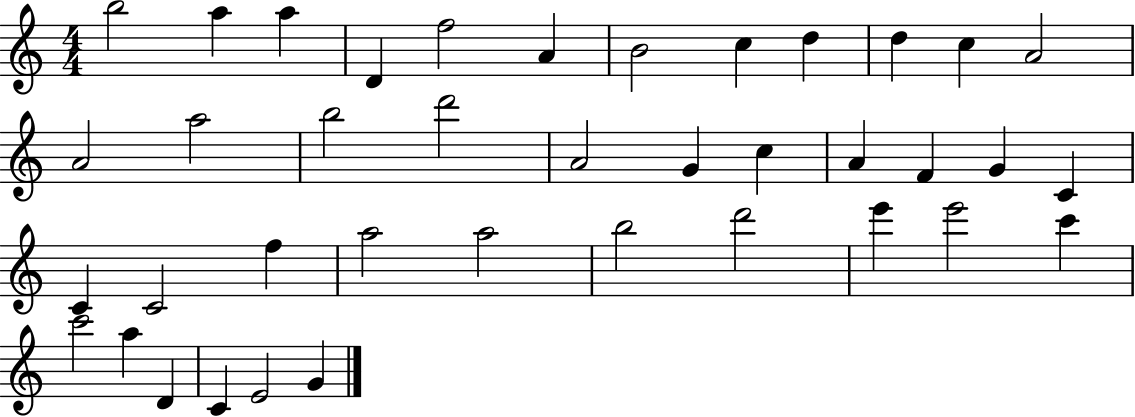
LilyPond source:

{
  \clef treble
  \numericTimeSignature
  \time 4/4
  \key c \major
  b''2 a''4 a''4 | d'4 f''2 a'4 | b'2 c''4 d''4 | d''4 c''4 a'2 | \break a'2 a''2 | b''2 d'''2 | a'2 g'4 c''4 | a'4 f'4 g'4 c'4 | \break c'4 c'2 f''4 | a''2 a''2 | b''2 d'''2 | e'''4 e'''2 c'''4 | \break c'''2 a''4 d'4 | c'4 e'2 g'4 | \bar "|."
}